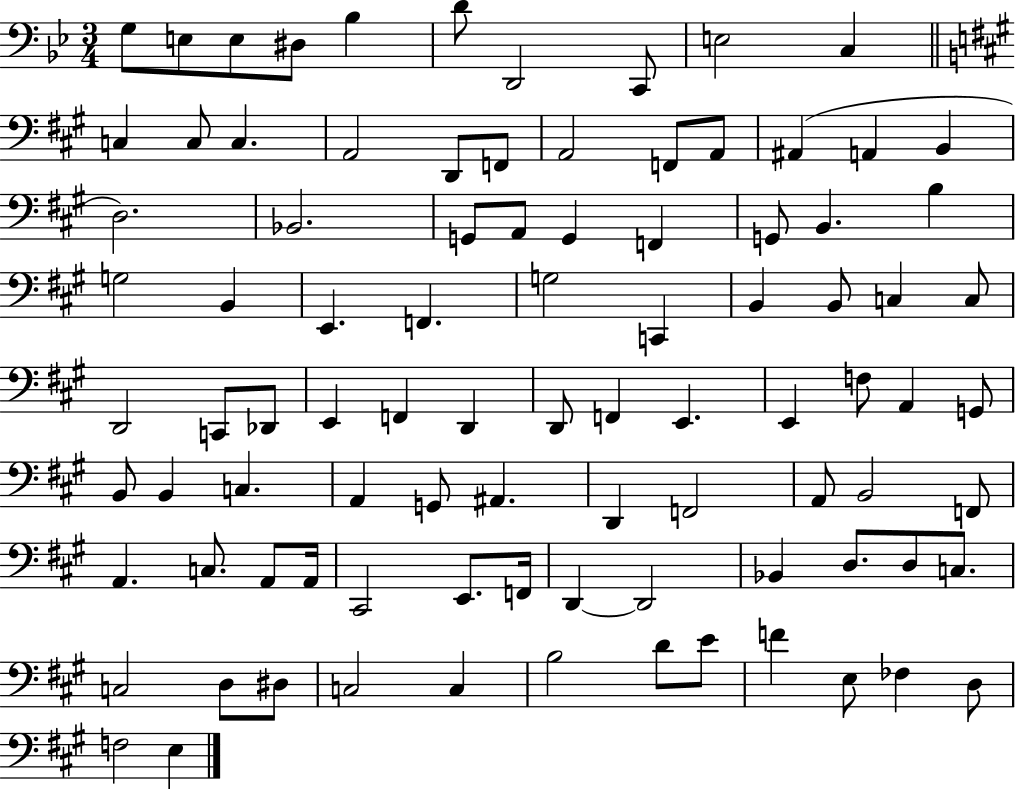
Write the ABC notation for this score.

X:1
T:
M:3/4
L:1/8
K:Bb clef=bass
G, =E, =E, ^D, B,2 | D D,,4 C,, | =E,4 C,2 ||
K:A clef=bass
=C,2 =C, =C,3 | A,,4 D,, =F,, | A,,4 =F,, A,, | (^A,,2 =A,,2 B,,2 |
D,6) | _B,,6 | =G,, A,, =G,,2 =F,,2 | =G,, B,,3 B,2 |
=G,4 B,,2 | E,,3 =F,,3 | =G,4 =C,,2 | B,,2 B,, =C,2 =C, |
D,,4 =C,, _D,, | E,,2 =F,,2 D,,2 | D,, =F,,2 E,,3 | E,,2 =F, A,,2 =G,, |
B,, B,,2 =C,3 | A,,2 =G,, ^A,,3 | D,,2 =F,,4 | A,, B,,4 =F,, |
A,,3 =C,3/2 A,, A,,/2 | C,,4 E,,3/2 =F,,/2 | D,,2- D,,4 | _B,,2 D,3/2 D, =C,3/2 |
=C,4 D, ^D, | =C,4 =C,2 | B,4 D E | =F2 E, _F,2 D, |
=F,4 E,2 |]